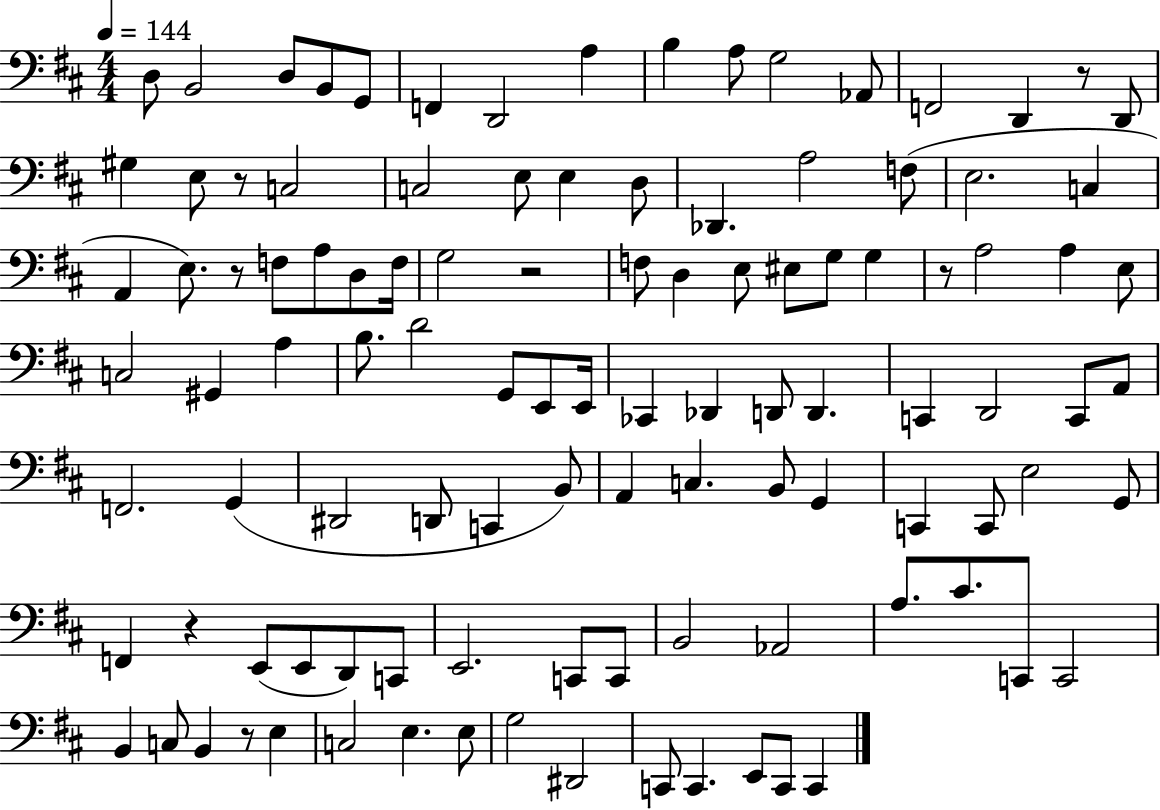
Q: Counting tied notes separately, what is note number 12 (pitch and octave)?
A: Ab2